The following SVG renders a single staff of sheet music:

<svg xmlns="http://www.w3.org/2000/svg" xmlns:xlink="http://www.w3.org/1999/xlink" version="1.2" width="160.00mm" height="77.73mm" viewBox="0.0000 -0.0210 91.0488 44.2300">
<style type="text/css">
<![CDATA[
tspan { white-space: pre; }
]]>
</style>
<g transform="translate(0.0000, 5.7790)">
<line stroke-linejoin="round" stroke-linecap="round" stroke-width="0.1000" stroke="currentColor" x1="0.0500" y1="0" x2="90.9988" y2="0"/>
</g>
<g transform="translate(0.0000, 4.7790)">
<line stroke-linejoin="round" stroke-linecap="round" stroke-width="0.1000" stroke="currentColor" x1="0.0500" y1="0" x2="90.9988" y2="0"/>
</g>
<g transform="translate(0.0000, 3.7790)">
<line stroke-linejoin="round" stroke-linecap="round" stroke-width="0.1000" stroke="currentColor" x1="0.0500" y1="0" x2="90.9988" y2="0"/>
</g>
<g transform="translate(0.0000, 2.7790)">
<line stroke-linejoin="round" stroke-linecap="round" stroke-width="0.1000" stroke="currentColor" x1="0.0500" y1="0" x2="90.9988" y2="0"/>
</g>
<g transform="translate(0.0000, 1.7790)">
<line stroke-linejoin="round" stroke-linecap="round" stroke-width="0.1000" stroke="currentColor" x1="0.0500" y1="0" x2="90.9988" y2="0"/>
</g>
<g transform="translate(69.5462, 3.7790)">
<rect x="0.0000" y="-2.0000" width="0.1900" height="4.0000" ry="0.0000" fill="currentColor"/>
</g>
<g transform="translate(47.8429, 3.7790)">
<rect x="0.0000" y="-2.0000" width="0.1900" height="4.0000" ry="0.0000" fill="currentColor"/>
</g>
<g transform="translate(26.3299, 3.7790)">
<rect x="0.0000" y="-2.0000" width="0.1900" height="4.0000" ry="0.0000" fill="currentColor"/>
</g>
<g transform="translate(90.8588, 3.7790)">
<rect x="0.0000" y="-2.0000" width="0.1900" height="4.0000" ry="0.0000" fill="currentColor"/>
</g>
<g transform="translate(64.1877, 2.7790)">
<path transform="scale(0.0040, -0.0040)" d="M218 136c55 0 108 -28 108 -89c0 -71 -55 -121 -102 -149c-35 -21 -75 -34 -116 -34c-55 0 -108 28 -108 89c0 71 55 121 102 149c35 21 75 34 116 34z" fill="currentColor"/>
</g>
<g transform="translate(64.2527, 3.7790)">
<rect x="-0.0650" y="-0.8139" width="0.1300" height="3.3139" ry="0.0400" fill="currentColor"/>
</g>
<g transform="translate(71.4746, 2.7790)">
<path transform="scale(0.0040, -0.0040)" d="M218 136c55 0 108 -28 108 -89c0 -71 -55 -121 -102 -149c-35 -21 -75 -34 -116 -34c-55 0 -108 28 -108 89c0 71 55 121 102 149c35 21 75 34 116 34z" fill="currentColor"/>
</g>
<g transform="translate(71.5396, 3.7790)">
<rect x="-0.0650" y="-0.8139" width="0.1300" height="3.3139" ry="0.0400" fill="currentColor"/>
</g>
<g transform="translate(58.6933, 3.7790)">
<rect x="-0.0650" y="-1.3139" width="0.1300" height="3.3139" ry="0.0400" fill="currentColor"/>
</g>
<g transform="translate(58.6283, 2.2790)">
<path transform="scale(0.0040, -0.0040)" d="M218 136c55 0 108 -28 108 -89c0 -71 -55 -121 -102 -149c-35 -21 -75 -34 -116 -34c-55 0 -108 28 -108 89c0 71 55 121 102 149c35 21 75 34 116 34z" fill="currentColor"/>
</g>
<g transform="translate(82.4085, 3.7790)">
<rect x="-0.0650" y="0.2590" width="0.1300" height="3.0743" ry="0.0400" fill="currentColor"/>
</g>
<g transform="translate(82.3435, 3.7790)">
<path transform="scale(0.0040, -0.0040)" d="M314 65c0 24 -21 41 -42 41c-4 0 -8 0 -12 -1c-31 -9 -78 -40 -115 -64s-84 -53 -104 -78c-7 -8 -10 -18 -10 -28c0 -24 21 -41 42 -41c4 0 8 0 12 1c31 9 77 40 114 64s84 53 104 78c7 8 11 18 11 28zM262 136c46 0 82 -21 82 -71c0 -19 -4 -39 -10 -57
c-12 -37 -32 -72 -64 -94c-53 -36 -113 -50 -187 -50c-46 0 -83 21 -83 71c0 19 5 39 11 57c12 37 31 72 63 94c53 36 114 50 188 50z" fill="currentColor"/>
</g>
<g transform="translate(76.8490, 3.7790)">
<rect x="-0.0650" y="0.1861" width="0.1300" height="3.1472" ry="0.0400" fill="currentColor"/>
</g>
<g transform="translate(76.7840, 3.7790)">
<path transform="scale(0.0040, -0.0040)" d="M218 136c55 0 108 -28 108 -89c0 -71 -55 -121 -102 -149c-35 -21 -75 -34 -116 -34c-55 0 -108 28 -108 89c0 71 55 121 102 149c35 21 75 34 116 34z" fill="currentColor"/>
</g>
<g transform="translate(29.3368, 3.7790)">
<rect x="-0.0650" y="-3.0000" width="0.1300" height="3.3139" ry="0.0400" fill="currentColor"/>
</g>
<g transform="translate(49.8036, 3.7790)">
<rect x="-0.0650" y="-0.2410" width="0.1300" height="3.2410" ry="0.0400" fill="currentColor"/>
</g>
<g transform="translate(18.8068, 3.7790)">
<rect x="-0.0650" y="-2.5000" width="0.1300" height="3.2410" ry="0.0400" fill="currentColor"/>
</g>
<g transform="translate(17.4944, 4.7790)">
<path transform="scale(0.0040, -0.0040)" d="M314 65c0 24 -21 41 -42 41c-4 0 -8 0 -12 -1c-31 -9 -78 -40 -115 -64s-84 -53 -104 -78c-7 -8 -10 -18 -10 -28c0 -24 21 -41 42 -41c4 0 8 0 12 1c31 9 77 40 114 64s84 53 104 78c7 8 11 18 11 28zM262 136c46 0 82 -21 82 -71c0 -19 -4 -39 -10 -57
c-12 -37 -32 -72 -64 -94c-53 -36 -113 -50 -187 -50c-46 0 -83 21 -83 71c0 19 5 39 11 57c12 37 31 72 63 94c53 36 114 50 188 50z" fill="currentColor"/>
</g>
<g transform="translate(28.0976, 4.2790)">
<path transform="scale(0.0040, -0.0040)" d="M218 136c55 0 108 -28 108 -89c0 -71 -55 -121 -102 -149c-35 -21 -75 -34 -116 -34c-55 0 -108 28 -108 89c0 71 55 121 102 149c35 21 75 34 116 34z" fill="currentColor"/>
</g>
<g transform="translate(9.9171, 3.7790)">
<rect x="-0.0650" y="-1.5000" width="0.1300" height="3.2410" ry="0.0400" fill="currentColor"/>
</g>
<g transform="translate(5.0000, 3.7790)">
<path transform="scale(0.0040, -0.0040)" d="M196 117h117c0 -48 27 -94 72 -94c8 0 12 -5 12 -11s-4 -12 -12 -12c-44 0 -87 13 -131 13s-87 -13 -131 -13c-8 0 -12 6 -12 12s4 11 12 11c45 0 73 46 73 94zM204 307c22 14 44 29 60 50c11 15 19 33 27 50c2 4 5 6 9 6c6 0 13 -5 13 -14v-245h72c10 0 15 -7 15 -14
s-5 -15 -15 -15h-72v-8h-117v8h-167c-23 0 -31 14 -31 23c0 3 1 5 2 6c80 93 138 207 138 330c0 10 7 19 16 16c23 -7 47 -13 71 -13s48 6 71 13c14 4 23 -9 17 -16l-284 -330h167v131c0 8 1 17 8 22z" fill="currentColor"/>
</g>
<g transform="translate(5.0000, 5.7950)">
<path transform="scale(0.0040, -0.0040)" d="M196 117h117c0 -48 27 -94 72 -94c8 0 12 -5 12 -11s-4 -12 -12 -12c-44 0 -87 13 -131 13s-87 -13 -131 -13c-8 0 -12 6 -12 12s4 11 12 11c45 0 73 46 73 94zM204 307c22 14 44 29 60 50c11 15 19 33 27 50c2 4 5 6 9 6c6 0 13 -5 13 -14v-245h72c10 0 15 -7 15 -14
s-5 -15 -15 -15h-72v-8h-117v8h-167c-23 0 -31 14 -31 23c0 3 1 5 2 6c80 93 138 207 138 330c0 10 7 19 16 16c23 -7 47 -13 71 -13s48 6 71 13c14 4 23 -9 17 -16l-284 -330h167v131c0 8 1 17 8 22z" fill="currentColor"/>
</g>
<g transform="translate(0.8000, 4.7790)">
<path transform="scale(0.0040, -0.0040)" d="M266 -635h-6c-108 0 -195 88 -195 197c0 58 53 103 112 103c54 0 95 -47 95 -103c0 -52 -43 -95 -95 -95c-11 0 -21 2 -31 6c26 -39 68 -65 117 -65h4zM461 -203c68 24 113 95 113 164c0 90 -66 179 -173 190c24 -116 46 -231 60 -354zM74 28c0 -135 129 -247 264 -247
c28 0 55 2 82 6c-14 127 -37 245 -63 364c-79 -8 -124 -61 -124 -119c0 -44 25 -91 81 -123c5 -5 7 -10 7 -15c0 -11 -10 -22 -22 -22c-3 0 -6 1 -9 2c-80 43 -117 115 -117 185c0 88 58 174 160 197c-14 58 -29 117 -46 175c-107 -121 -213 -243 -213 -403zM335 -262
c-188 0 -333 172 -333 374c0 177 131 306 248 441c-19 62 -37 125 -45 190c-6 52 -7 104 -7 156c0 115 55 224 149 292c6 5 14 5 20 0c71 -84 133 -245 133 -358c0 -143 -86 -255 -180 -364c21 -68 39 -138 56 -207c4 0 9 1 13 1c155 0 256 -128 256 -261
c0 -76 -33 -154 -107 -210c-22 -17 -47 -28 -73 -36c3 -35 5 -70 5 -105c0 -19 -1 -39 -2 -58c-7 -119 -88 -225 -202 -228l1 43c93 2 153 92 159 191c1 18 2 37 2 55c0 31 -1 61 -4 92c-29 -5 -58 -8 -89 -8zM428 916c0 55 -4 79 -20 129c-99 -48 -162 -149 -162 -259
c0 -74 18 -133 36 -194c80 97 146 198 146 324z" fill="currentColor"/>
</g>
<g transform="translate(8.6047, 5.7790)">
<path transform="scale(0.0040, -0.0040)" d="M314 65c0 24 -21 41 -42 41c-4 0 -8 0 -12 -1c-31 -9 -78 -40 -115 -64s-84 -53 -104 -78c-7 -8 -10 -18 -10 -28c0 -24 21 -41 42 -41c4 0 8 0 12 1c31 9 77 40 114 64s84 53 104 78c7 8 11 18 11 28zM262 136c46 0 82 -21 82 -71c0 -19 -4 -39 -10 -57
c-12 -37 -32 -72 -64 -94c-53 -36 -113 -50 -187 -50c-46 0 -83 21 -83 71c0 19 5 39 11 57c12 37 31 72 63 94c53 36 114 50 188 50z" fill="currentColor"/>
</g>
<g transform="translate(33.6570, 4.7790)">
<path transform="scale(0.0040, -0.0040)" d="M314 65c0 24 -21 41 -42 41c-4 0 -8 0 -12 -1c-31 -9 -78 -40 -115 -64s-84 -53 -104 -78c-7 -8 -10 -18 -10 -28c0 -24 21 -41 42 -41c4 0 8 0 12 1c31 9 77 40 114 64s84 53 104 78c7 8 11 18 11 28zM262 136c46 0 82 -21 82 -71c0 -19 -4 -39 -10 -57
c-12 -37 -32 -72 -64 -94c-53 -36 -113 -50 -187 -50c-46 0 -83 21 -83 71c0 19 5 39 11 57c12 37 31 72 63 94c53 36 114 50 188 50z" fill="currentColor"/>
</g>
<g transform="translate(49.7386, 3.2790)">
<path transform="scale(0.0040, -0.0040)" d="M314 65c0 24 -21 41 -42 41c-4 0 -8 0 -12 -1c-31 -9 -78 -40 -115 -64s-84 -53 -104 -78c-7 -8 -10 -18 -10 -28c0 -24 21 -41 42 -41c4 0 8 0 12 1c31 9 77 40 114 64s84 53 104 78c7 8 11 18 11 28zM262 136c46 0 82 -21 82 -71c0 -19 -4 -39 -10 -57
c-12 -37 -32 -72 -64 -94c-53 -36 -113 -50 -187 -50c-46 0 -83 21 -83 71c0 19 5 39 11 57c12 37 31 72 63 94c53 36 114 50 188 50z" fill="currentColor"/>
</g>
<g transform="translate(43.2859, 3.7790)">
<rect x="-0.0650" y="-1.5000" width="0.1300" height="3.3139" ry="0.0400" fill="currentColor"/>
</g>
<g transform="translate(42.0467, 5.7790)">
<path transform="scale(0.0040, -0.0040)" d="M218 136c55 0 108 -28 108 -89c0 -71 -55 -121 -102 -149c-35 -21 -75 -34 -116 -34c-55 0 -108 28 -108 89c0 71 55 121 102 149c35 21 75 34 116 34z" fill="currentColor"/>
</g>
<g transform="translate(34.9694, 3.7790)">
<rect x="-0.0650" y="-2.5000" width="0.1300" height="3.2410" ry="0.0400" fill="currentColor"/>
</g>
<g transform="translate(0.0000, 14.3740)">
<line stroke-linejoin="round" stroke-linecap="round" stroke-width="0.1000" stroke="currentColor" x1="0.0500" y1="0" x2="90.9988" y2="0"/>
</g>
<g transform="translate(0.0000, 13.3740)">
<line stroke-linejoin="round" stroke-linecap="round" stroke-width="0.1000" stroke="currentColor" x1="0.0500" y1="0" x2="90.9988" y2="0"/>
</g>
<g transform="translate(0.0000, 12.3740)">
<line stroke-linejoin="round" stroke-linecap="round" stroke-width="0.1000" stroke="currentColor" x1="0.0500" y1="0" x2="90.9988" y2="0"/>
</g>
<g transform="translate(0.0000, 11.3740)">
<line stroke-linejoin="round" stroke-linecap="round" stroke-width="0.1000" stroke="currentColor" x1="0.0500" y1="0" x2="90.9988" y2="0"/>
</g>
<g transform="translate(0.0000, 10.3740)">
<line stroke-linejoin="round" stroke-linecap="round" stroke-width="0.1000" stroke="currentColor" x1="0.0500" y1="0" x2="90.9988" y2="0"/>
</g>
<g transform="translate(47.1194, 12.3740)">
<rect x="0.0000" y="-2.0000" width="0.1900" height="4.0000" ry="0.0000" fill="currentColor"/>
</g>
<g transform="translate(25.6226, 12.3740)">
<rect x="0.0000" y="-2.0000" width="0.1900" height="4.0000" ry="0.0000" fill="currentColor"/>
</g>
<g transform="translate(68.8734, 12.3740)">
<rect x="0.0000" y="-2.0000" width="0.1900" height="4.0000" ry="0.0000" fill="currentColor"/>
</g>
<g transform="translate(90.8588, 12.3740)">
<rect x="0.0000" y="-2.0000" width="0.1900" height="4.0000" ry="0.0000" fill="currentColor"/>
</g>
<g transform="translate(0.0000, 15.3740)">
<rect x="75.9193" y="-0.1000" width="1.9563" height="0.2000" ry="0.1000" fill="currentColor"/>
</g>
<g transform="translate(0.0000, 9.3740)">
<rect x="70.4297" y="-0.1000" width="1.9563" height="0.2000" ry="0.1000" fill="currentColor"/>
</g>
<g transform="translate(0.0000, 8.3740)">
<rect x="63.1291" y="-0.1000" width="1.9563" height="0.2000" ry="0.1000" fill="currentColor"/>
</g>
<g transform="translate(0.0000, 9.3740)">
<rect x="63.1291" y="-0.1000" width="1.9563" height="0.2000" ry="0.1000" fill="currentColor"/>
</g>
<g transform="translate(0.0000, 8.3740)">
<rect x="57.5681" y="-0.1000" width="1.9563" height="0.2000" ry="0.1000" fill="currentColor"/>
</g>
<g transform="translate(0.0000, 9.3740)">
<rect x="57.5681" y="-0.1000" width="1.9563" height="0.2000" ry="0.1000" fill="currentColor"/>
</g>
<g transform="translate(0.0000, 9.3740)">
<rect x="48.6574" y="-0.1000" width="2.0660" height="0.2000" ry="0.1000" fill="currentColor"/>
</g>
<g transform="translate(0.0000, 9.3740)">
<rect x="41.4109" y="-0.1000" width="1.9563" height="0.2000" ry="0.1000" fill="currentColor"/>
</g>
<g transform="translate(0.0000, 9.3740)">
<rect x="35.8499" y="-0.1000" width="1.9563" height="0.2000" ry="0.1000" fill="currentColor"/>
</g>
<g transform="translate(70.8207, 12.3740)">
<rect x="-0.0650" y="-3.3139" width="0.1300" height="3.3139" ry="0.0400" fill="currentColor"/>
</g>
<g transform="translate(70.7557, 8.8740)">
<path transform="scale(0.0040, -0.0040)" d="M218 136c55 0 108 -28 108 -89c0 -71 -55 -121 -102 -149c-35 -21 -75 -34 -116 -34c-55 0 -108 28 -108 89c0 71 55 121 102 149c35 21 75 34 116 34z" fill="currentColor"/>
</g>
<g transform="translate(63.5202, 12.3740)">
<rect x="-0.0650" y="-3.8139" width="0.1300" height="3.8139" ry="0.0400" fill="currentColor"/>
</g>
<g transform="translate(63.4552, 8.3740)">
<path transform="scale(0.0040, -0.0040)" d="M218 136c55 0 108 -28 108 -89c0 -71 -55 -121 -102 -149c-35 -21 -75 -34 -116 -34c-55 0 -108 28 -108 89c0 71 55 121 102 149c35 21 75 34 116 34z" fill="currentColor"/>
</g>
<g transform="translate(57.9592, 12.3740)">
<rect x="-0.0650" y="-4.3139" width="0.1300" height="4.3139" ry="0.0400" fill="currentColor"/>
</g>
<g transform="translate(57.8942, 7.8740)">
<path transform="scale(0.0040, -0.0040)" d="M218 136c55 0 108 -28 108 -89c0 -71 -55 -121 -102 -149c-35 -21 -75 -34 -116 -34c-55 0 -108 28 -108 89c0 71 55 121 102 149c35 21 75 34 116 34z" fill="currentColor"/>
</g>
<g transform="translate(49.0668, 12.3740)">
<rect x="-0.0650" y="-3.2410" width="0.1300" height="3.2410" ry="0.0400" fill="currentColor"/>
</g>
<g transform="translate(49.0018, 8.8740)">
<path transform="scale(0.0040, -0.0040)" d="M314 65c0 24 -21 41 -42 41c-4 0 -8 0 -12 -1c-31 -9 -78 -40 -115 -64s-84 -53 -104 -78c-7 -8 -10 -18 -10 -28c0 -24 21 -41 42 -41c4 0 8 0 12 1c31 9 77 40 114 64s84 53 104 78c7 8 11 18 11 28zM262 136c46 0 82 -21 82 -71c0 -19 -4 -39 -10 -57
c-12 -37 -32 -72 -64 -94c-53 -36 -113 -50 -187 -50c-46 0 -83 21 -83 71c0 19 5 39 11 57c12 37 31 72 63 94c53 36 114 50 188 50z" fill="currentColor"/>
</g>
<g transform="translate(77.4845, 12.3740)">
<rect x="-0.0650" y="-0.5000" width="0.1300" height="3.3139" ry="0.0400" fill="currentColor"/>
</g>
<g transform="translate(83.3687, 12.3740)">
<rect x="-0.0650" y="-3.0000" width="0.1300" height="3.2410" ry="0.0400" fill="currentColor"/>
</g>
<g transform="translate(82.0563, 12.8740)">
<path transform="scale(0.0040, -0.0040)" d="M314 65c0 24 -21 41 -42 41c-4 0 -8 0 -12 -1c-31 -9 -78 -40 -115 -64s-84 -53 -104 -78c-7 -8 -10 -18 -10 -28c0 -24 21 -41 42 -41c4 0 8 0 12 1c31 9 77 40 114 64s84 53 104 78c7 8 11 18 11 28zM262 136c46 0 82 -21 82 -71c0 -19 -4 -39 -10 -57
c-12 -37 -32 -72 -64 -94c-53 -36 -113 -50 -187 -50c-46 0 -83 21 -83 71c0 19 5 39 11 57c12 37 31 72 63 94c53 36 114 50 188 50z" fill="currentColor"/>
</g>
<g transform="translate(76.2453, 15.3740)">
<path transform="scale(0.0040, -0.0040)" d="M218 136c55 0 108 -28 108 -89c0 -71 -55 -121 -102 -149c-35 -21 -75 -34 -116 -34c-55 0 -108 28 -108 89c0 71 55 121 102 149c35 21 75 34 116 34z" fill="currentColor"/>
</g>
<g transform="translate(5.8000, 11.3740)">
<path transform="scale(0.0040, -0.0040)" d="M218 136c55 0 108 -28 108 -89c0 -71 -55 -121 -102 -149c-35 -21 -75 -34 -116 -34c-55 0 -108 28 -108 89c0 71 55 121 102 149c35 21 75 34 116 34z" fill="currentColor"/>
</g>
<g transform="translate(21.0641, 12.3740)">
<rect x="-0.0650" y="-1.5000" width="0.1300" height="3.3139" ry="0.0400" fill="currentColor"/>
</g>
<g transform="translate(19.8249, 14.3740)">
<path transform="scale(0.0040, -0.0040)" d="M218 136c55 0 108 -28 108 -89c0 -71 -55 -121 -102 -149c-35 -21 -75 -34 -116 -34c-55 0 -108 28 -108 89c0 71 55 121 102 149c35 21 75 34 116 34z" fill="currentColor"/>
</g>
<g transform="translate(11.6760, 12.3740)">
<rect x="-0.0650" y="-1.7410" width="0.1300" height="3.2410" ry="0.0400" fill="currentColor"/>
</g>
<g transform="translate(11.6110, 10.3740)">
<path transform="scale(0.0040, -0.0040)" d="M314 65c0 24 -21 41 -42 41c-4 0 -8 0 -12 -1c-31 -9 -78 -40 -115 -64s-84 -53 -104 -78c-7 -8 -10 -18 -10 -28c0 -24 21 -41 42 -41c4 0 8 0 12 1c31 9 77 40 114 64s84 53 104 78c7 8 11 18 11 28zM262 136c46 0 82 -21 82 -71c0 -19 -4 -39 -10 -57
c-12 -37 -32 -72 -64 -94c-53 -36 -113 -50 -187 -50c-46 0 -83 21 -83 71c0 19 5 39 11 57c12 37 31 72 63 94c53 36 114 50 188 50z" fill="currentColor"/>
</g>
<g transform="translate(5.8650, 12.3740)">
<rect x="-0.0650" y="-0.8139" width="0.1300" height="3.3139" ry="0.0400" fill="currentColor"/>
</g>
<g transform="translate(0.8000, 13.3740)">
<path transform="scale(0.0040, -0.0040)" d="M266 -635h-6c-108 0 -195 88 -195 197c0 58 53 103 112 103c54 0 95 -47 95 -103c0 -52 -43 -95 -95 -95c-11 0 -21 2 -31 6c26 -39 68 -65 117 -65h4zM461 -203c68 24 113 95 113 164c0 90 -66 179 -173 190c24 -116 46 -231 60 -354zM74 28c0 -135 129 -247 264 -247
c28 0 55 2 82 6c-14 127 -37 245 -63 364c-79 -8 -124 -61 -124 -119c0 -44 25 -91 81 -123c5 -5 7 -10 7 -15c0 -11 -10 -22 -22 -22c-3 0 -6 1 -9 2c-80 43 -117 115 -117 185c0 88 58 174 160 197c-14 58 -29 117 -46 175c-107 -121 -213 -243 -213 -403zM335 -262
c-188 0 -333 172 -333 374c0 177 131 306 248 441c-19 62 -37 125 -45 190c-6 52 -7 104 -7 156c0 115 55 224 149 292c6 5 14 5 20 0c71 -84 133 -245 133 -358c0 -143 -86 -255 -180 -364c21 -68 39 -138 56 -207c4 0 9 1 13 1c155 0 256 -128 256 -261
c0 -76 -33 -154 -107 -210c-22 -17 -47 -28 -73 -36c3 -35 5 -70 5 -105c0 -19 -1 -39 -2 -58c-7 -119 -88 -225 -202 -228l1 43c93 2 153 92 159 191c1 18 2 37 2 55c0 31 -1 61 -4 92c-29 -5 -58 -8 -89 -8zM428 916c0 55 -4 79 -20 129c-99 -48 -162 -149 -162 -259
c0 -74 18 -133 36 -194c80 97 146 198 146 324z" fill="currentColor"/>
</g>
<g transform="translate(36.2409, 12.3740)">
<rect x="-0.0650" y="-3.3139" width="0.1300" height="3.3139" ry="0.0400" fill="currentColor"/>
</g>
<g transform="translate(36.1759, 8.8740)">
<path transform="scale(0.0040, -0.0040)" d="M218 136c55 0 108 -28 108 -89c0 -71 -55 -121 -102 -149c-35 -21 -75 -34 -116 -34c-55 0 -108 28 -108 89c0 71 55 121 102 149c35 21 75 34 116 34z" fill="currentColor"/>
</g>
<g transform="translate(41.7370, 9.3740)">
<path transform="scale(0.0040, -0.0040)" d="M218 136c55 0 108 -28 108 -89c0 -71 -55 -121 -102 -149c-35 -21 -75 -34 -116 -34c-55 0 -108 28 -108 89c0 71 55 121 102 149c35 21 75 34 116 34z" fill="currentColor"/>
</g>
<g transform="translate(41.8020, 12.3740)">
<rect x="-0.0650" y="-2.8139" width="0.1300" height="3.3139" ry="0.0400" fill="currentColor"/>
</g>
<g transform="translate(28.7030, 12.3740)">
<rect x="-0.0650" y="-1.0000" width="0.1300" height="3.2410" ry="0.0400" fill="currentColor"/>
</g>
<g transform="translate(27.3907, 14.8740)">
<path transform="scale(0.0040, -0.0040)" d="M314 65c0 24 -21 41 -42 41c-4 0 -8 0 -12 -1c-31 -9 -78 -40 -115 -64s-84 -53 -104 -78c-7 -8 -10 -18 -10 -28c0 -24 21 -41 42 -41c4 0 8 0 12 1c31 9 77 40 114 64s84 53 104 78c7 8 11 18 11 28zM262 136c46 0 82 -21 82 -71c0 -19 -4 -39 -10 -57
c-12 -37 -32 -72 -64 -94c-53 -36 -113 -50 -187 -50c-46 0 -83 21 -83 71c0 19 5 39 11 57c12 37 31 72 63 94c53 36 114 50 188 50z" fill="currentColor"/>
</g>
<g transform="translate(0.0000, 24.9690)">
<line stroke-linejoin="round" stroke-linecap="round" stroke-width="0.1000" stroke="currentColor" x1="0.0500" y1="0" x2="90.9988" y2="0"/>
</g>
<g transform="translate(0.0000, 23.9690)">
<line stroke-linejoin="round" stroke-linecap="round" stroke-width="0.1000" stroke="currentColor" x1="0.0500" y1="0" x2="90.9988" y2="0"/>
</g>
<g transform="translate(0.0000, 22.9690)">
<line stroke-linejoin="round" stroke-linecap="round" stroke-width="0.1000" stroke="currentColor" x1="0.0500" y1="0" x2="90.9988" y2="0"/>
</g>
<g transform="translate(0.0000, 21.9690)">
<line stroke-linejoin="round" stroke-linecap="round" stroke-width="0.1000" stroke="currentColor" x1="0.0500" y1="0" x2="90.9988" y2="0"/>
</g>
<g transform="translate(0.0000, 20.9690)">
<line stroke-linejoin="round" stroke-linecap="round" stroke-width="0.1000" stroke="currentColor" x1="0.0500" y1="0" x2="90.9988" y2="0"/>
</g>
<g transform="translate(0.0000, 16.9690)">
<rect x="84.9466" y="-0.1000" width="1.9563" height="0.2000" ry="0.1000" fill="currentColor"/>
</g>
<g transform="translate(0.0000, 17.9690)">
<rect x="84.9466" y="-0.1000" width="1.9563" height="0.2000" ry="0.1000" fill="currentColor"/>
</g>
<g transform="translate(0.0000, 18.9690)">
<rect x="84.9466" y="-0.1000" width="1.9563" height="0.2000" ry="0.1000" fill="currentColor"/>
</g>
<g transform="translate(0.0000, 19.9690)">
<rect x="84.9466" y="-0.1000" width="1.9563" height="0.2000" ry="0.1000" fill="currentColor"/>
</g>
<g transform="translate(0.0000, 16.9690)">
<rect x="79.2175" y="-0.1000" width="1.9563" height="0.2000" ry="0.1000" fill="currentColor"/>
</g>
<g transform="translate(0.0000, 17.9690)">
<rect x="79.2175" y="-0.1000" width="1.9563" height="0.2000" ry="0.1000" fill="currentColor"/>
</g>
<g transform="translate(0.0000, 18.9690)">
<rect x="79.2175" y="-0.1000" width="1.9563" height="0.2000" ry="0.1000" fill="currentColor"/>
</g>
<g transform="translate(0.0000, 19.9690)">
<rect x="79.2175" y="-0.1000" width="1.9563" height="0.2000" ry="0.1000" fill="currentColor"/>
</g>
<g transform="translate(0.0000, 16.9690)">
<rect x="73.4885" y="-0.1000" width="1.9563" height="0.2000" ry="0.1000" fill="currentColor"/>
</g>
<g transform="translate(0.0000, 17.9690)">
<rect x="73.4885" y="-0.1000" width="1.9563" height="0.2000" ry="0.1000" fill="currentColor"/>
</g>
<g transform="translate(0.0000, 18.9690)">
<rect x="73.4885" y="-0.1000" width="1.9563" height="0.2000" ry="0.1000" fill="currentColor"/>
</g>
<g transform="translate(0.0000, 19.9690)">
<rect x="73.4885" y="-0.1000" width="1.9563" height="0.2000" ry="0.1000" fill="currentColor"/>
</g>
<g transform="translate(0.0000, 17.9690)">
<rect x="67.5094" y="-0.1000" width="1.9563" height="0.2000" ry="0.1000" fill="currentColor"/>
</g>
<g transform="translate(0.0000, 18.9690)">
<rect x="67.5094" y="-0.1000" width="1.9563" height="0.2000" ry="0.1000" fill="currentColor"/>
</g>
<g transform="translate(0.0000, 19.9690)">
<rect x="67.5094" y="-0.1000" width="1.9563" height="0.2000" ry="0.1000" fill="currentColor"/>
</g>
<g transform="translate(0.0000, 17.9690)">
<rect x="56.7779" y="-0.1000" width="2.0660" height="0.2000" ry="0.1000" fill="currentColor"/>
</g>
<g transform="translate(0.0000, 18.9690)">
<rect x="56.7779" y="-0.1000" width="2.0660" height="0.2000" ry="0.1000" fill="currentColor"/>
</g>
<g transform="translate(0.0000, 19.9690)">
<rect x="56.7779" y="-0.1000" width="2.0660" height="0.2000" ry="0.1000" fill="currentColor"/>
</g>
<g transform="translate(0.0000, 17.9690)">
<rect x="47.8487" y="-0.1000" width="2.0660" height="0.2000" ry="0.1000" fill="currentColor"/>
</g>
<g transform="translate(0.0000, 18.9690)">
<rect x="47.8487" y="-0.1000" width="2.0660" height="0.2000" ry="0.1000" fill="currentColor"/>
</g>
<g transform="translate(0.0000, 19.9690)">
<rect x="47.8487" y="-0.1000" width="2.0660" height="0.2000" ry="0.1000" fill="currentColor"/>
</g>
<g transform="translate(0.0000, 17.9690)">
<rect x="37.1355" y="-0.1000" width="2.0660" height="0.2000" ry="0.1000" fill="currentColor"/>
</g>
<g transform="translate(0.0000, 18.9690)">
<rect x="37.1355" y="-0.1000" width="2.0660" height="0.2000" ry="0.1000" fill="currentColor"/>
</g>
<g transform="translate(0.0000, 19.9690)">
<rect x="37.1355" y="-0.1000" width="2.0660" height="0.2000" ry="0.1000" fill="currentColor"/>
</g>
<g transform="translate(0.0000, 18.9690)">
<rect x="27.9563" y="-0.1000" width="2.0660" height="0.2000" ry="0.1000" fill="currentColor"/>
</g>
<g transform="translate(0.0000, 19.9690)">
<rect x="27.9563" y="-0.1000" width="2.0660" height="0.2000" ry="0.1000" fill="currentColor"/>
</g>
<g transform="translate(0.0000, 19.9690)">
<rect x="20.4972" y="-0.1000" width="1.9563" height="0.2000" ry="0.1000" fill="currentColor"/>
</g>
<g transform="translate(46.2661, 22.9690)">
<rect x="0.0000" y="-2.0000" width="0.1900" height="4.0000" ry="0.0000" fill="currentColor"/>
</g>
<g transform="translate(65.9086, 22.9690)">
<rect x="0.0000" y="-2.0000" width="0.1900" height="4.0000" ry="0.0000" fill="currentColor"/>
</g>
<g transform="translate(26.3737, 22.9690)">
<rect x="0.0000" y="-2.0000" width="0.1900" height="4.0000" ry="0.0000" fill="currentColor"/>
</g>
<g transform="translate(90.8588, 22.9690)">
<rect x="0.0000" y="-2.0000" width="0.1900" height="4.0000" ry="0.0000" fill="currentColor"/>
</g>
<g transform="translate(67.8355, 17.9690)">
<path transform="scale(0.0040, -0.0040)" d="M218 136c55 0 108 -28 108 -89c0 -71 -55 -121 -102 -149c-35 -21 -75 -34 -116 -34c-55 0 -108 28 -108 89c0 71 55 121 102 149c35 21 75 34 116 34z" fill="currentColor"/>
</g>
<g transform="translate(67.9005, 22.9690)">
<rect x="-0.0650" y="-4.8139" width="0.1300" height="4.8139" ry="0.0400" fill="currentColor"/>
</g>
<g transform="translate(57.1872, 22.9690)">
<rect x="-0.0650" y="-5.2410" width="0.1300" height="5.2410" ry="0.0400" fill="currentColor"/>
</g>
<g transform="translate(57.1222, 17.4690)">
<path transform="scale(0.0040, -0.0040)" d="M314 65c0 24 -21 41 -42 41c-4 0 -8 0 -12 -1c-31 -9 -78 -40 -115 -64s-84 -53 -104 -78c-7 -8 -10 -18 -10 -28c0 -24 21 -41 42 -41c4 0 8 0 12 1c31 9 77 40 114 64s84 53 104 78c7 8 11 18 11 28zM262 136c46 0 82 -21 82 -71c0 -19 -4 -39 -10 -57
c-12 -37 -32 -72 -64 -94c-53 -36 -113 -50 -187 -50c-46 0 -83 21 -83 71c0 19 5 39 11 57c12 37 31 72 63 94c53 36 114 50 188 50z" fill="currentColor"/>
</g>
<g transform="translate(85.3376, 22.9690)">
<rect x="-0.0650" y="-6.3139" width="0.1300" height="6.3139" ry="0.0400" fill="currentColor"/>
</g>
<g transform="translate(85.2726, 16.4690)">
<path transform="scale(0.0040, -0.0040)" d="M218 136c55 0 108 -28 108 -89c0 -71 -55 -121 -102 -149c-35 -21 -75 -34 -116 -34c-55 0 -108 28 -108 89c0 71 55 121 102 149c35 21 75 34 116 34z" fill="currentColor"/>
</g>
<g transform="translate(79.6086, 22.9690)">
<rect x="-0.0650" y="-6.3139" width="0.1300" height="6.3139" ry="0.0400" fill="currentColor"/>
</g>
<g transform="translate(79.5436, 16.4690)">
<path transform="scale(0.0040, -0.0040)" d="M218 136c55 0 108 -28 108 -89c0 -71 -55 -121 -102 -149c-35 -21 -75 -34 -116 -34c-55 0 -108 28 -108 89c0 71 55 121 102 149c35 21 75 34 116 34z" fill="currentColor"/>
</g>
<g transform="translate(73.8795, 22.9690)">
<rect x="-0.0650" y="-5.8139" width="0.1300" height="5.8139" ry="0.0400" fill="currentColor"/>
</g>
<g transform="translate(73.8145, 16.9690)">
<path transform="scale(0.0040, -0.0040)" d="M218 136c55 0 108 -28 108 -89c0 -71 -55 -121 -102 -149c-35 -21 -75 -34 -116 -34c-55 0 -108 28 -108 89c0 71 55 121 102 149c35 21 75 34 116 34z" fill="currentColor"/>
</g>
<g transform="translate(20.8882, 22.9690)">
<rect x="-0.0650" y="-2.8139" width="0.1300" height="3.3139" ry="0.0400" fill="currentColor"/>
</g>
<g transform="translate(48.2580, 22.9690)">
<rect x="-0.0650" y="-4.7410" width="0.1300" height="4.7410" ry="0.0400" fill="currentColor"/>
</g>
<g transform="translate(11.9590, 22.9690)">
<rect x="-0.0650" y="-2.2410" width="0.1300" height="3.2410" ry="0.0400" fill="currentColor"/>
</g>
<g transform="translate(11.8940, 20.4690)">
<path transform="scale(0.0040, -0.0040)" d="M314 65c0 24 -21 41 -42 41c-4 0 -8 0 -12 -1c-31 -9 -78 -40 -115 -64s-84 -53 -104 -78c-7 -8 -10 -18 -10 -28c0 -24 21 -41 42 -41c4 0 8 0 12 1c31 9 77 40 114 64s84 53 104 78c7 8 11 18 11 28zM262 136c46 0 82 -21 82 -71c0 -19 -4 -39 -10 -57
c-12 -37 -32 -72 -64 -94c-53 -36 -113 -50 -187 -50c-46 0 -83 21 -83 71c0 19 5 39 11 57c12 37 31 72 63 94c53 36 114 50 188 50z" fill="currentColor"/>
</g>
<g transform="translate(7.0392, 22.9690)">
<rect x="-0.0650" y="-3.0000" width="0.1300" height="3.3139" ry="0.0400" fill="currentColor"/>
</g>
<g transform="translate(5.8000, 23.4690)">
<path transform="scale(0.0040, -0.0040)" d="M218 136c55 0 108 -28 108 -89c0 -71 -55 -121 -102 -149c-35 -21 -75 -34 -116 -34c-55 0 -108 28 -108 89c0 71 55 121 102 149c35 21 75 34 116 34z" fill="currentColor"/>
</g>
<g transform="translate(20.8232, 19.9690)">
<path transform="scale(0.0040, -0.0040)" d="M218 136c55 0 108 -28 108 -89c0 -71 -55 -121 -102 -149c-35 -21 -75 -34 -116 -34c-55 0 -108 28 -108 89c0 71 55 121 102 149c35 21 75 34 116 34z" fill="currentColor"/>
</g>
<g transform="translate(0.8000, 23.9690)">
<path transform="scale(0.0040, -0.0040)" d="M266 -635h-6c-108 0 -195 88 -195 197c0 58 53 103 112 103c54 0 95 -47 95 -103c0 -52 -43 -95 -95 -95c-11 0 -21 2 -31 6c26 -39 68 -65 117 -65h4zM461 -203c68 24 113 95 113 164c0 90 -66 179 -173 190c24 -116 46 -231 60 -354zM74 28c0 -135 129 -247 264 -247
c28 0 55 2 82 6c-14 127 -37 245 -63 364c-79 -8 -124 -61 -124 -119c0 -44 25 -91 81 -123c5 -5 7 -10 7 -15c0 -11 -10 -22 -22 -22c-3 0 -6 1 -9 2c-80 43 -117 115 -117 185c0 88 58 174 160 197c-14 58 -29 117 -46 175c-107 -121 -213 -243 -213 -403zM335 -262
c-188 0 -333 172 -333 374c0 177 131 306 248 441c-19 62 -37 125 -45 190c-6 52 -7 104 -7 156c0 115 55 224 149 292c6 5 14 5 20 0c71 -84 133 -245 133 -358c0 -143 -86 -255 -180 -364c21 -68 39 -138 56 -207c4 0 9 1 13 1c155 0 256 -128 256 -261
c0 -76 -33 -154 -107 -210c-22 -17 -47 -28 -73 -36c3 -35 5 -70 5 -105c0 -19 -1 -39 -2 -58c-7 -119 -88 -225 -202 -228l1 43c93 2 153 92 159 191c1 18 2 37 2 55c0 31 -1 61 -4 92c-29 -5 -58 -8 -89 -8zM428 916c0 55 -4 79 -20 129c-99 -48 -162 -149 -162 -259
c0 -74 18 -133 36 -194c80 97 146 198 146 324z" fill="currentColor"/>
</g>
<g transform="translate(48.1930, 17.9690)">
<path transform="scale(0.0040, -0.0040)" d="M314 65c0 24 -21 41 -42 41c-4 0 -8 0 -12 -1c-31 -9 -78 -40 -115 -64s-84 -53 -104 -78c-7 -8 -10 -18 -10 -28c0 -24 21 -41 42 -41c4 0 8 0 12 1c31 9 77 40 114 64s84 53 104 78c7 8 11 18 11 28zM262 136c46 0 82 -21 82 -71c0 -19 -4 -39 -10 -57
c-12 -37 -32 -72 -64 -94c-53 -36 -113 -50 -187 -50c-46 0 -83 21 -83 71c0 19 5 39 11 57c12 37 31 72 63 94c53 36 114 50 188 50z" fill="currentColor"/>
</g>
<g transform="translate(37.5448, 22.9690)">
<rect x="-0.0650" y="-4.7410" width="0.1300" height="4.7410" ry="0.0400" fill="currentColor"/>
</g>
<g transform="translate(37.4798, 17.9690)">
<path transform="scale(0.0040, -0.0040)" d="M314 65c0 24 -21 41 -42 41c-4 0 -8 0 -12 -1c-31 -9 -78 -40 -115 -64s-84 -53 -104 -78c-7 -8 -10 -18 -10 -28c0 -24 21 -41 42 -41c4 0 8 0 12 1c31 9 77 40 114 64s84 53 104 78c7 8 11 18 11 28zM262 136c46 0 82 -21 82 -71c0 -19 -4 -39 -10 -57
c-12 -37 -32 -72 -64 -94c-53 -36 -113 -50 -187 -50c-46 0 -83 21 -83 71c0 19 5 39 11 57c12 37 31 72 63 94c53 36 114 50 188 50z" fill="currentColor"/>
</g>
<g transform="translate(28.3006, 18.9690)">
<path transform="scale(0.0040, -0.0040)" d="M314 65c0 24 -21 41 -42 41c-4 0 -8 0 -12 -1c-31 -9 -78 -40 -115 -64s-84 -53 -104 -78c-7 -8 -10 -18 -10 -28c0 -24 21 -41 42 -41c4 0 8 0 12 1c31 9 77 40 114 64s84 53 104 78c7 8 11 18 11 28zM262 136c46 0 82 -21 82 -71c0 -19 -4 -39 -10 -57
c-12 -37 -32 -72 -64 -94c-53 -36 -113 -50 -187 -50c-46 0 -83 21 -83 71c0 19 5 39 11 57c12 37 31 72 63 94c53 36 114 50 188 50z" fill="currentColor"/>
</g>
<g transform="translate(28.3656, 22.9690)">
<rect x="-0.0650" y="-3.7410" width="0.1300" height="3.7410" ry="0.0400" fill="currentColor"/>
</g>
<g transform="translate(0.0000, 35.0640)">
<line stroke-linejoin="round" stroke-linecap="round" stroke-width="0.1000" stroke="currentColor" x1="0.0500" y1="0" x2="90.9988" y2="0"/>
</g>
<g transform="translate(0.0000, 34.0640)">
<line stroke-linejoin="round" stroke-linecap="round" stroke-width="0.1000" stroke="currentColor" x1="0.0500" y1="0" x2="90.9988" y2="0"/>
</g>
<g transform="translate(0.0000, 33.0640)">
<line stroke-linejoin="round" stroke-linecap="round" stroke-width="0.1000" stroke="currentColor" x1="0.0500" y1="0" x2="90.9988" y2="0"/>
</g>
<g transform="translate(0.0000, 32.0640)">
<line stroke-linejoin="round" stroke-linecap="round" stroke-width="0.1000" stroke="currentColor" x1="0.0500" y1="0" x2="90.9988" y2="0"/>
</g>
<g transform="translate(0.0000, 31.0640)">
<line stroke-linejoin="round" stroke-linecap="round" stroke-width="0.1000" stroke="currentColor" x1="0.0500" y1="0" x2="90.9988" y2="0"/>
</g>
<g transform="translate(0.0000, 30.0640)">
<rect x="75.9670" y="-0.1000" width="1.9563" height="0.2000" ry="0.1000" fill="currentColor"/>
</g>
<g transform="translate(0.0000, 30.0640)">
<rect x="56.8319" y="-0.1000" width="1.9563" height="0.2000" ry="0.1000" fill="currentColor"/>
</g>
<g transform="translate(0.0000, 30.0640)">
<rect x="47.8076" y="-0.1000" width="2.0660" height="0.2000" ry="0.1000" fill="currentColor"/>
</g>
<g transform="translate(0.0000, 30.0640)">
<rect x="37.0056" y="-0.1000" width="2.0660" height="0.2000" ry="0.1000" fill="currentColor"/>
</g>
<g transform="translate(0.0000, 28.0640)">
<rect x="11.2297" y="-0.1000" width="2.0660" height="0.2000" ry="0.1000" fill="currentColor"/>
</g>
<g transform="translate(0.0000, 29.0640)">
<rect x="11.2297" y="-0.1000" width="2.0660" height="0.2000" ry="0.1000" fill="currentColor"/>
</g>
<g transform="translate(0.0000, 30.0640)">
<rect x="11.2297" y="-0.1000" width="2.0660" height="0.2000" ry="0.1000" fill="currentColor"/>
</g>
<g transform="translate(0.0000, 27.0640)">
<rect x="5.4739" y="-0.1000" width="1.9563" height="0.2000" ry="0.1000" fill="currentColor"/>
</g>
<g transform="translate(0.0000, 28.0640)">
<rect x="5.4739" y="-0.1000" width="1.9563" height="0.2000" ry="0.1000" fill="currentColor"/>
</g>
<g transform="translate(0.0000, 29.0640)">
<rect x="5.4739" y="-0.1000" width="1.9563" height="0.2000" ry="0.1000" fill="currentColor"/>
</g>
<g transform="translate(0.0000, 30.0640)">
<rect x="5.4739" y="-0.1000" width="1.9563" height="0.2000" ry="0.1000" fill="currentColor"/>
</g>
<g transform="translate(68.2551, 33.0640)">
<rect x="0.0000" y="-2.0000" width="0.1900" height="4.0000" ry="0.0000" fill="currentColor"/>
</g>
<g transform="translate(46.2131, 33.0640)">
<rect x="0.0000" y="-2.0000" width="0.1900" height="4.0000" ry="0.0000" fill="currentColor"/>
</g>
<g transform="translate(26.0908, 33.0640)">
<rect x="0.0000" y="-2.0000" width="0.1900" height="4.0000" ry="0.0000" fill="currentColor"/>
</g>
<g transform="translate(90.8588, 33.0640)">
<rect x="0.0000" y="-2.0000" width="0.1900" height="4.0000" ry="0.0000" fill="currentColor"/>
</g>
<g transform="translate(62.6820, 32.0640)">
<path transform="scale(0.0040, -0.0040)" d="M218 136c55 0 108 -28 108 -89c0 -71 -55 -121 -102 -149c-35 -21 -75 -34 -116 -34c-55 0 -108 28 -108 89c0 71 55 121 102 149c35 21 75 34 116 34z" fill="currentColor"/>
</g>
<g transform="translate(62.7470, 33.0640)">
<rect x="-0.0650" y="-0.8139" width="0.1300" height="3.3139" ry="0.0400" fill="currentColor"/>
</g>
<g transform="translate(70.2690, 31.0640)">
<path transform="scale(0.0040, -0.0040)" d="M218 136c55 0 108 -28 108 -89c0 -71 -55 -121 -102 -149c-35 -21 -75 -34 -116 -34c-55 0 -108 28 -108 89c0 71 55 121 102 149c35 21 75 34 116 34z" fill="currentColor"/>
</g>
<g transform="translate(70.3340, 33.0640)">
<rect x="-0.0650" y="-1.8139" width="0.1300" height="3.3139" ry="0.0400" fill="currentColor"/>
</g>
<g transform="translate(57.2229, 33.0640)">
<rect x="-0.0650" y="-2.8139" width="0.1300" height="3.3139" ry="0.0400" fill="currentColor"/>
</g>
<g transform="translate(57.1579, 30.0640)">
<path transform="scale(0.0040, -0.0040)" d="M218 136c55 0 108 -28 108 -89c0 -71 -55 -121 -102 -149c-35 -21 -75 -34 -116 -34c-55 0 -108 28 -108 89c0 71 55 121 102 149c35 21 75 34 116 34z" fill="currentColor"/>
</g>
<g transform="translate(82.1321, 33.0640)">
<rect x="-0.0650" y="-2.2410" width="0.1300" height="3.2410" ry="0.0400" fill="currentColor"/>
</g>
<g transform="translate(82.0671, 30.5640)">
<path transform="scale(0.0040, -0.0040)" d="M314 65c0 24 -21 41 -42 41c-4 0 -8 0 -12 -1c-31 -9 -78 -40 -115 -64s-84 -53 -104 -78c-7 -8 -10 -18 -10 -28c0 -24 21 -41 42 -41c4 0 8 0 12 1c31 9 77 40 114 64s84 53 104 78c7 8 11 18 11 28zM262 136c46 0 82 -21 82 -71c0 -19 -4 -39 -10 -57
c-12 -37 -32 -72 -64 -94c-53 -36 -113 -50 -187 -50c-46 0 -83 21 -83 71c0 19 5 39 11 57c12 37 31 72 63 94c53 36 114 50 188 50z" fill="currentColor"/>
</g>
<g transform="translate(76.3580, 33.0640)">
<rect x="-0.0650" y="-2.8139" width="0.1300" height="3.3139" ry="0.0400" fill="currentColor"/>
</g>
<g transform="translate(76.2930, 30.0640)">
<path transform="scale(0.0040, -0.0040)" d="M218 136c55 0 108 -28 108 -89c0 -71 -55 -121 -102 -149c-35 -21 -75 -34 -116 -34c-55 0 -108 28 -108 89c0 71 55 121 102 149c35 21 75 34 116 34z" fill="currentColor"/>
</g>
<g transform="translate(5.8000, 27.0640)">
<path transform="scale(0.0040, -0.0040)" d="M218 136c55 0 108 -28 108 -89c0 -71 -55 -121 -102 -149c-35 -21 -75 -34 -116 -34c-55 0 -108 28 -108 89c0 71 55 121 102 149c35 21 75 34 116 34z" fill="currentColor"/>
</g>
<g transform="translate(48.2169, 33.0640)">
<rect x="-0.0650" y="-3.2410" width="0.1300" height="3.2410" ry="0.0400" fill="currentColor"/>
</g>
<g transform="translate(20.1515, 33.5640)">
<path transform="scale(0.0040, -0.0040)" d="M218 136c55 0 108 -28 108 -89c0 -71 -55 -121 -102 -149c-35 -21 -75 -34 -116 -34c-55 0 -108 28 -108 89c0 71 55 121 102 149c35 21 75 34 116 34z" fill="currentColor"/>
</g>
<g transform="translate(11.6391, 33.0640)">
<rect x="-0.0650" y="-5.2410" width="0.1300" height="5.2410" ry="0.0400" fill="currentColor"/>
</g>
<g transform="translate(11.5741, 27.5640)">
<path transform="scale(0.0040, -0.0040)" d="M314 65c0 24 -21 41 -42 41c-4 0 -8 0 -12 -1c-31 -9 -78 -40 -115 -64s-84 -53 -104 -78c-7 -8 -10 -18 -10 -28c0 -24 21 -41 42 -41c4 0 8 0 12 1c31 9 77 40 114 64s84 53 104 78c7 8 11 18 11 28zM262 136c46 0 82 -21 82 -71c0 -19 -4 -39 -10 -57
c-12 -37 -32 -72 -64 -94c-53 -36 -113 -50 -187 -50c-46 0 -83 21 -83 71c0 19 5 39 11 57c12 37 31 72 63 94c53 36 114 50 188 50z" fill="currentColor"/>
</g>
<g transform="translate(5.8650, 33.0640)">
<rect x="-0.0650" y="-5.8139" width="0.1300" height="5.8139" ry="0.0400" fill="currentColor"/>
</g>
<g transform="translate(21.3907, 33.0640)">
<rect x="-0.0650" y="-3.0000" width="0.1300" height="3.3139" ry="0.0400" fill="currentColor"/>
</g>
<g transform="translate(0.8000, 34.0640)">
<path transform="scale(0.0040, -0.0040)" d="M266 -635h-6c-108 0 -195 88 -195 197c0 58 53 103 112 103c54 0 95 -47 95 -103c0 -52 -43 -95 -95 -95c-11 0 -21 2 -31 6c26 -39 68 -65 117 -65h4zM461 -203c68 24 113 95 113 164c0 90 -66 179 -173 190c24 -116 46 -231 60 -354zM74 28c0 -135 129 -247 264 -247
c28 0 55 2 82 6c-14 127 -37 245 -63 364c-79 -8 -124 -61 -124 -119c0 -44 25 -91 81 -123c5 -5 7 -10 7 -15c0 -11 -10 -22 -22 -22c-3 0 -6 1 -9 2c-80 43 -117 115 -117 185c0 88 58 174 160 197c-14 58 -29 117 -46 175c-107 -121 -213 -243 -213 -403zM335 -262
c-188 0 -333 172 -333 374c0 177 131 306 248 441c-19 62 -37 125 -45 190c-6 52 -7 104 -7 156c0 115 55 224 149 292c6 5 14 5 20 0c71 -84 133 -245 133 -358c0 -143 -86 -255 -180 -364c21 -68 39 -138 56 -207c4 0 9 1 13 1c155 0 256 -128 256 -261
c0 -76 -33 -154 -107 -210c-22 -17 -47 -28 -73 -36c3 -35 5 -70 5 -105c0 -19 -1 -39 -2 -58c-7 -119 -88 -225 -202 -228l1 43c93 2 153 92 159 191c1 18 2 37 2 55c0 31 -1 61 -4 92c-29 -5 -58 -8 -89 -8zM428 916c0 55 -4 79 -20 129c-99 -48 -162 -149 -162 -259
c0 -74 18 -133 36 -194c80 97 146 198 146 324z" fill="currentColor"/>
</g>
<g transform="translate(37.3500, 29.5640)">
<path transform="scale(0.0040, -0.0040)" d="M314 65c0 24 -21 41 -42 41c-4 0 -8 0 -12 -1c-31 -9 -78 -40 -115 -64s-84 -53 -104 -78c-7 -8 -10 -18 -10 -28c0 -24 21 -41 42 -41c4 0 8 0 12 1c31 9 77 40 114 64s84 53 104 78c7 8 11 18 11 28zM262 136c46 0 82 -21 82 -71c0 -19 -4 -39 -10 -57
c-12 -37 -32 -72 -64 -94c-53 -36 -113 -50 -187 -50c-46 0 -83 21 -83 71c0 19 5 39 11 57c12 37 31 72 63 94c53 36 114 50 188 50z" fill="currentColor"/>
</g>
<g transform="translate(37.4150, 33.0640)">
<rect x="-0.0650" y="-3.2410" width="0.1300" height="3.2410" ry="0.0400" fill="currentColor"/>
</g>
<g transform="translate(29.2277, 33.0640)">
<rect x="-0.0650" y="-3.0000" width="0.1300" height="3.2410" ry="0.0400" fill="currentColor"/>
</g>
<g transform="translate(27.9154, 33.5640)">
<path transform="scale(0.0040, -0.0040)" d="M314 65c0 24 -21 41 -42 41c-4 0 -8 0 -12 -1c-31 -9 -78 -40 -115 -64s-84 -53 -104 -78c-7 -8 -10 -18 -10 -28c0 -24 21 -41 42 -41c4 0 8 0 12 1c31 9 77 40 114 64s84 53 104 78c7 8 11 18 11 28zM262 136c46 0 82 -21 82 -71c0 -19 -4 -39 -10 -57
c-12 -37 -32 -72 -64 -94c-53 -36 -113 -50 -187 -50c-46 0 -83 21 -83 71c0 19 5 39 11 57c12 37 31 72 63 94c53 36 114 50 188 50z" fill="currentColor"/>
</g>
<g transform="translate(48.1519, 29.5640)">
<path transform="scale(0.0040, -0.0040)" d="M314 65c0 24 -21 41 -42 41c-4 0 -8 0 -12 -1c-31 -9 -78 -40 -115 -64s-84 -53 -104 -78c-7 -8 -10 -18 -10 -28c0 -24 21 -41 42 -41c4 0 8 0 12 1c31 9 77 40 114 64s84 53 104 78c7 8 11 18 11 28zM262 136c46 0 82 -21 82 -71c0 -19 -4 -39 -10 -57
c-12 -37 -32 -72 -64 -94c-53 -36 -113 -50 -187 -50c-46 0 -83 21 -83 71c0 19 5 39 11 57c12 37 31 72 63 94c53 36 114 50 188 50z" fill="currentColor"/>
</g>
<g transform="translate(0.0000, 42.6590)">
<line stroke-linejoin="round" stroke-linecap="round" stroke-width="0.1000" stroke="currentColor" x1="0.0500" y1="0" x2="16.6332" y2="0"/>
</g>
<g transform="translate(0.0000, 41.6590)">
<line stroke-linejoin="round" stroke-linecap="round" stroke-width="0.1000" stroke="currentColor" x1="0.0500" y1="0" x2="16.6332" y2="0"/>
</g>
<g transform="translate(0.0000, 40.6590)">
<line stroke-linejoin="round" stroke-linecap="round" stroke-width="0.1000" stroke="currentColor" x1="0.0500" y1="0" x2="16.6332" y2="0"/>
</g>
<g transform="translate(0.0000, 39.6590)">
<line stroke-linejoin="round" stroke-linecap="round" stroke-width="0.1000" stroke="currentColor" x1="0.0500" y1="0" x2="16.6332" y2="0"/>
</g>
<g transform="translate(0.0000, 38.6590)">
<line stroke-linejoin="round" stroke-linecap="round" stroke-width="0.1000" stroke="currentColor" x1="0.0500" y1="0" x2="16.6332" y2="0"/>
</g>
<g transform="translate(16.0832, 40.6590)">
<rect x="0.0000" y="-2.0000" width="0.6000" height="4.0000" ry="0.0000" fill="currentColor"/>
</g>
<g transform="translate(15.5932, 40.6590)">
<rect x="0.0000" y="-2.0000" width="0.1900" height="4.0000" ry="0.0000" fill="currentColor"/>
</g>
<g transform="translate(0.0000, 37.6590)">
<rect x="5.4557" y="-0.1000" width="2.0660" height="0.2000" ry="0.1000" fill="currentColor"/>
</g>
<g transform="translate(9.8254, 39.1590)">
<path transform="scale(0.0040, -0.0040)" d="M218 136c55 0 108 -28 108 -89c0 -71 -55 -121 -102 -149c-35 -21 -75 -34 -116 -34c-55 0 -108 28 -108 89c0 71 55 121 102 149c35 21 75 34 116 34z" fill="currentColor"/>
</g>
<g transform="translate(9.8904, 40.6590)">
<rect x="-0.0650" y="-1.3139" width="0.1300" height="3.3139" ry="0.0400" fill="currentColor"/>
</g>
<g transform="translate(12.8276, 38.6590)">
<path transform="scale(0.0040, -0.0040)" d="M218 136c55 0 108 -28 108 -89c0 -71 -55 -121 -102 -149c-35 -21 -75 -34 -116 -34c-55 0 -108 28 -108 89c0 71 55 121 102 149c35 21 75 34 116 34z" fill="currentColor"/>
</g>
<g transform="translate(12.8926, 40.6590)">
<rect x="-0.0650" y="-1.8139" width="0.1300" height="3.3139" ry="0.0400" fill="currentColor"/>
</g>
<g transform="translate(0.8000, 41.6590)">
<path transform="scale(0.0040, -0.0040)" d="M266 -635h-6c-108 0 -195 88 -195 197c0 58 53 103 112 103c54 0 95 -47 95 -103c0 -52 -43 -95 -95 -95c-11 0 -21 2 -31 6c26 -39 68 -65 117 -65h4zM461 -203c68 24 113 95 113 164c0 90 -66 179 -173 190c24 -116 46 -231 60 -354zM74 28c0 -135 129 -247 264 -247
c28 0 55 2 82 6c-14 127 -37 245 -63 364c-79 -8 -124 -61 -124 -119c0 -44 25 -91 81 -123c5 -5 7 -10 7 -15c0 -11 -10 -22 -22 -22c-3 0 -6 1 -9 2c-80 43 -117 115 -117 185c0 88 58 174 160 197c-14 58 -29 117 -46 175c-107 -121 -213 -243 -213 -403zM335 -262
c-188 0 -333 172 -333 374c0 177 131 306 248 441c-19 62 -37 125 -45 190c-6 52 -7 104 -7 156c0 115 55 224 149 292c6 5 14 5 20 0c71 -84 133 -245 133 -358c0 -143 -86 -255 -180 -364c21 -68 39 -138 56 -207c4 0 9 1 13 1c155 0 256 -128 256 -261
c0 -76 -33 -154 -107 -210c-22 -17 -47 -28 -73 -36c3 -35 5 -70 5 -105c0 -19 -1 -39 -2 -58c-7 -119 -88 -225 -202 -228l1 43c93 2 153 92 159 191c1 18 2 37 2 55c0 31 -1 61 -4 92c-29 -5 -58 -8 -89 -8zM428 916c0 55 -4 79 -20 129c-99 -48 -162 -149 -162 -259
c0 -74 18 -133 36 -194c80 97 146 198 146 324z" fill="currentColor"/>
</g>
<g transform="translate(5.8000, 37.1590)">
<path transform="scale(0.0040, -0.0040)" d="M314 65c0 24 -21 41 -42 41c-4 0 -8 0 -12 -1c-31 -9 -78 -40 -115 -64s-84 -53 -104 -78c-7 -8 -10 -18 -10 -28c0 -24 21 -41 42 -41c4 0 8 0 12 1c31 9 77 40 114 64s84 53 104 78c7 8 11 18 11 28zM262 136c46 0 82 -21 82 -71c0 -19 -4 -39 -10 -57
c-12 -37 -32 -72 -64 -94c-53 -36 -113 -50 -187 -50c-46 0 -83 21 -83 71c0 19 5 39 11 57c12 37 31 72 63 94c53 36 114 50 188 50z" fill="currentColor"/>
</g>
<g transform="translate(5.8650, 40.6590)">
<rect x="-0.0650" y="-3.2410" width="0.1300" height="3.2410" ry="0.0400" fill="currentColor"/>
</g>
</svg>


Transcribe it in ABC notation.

X:1
T:
M:4/4
L:1/8
K:C
E4 G4 | A2 G4 E2 | c4 e2 d2 | d2 B2 B4 |
d2 f4 E2 | D4 b2 a2 | b4 d'2 c'2 | b2 C2 A4 |
A2 g4 a2 | c'4 e'4 | e'4 f'4 | e'2 g'2 a'2 a'2 |
g'2 f'4 A2 | A4 b4 | b4 a2 d2 | f2 a2 g4 |
b4 e2 f2 |]